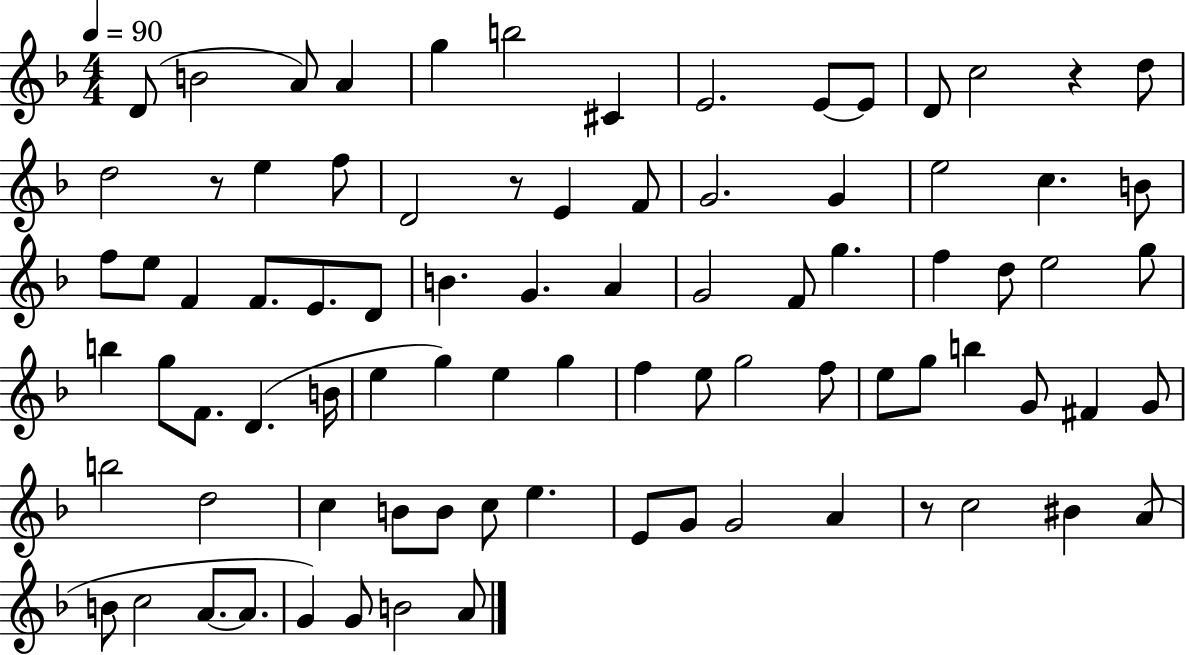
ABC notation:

X:1
T:
M:4/4
L:1/8
Q:1/4=90
K:F
(D =B4 A) A2 | g2 =b4 ^C2 | E6 E- E | D c4 z2 d |
d4 z e2 f | D4 z E2 F | G6 G2 | e4 c3 =B |
f e F2 F3/2 E3/2 D | =B3 G3 A2 | G4 F g3 | f2 d e4 g |
=b2 g F3/2 (D3 =B/2 | e2 g2) e2 g2 | f2 e g4 f | e g =b2 G ^F2 G |
=b4 d4 | c2 =B =B c e3 | E G G4 A2 | z c4 ^B2 (A |
=B c4 A3/2- A3/2 | G2) G =B4 A |]